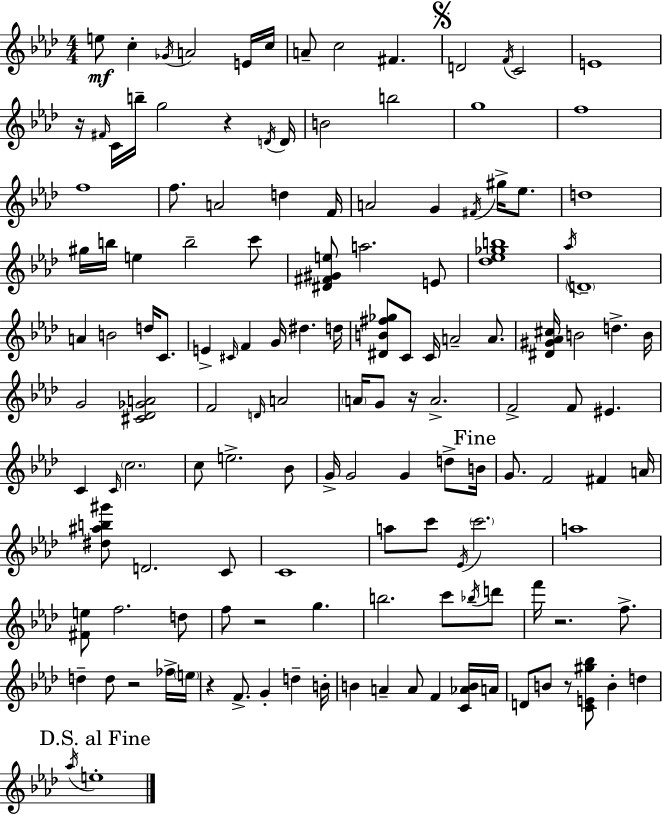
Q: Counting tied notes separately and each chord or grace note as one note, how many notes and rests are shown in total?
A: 139